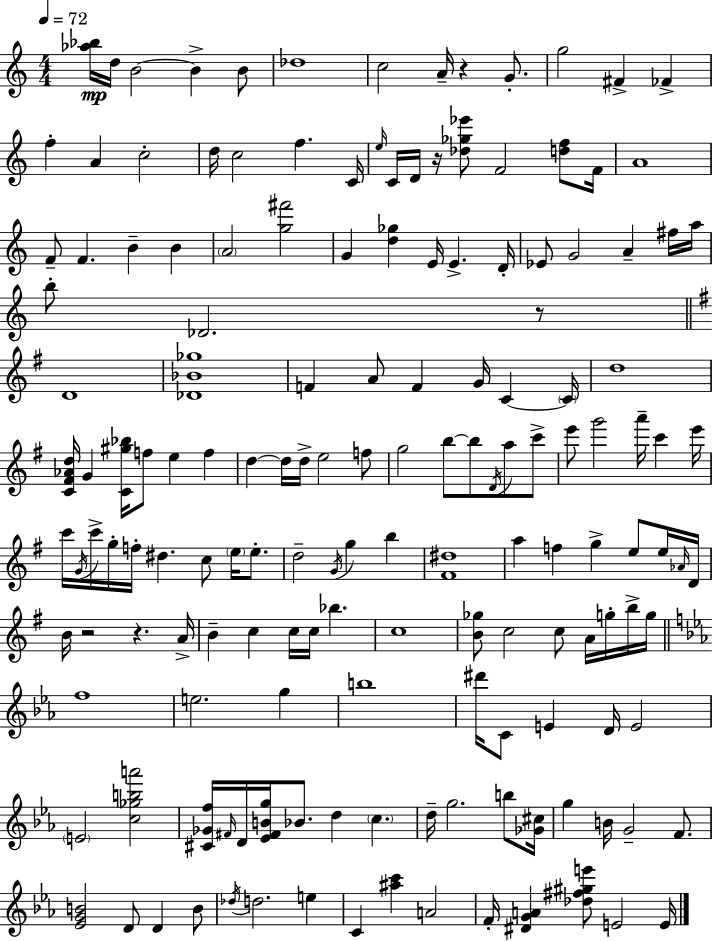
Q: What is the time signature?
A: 4/4